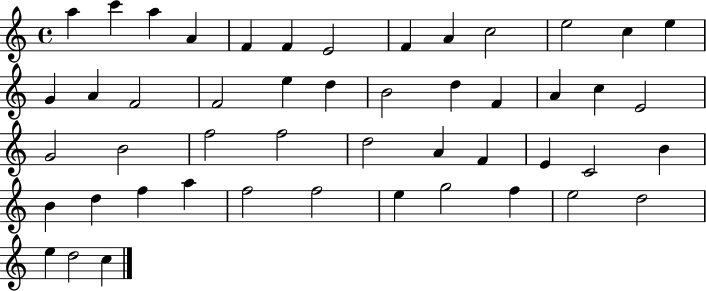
A5/q C6/q A5/q A4/q F4/q F4/q E4/h F4/q A4/q C5/h E5/h C5/q E5/q G4/q A4/q F4/h F4/h E5/q D5/q B4/h D5/q F4/q A4/q C5/q E4/h G4/h B4/h F5/h F5/h D5/h A4/q F4/q E4/q C4/h B4/q B4/q D5/q F5/q A5/q F5/h F5/h E5/q G5/h F5/q E5/h D5/h E5/q D5/h C5/q